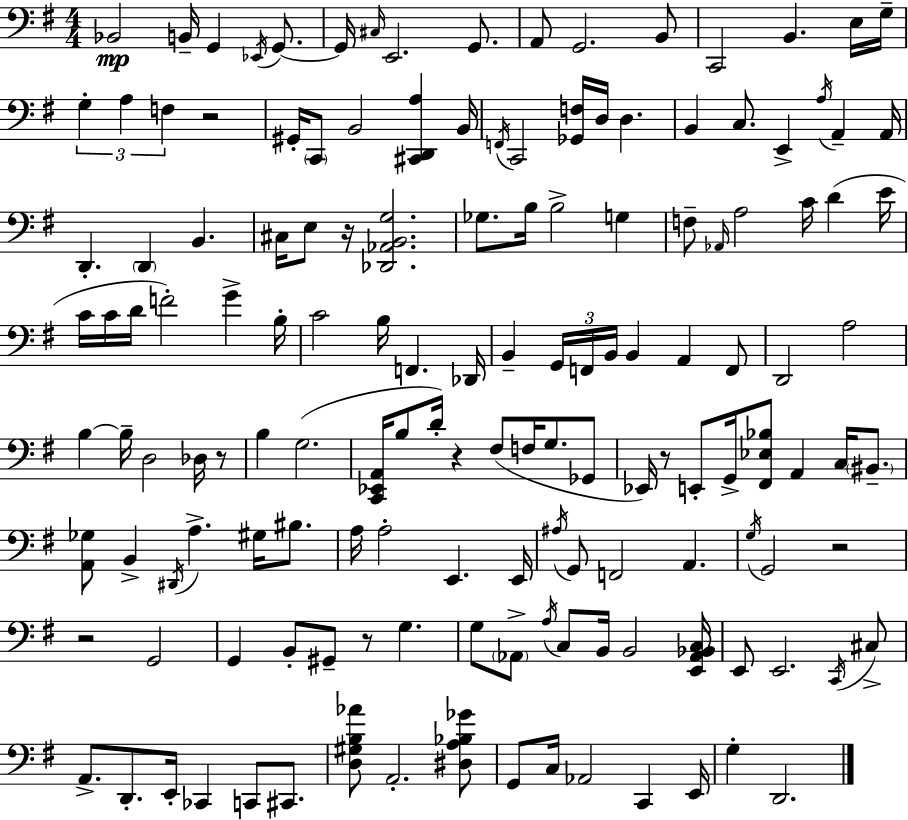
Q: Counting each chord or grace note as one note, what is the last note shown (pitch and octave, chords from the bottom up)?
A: D2